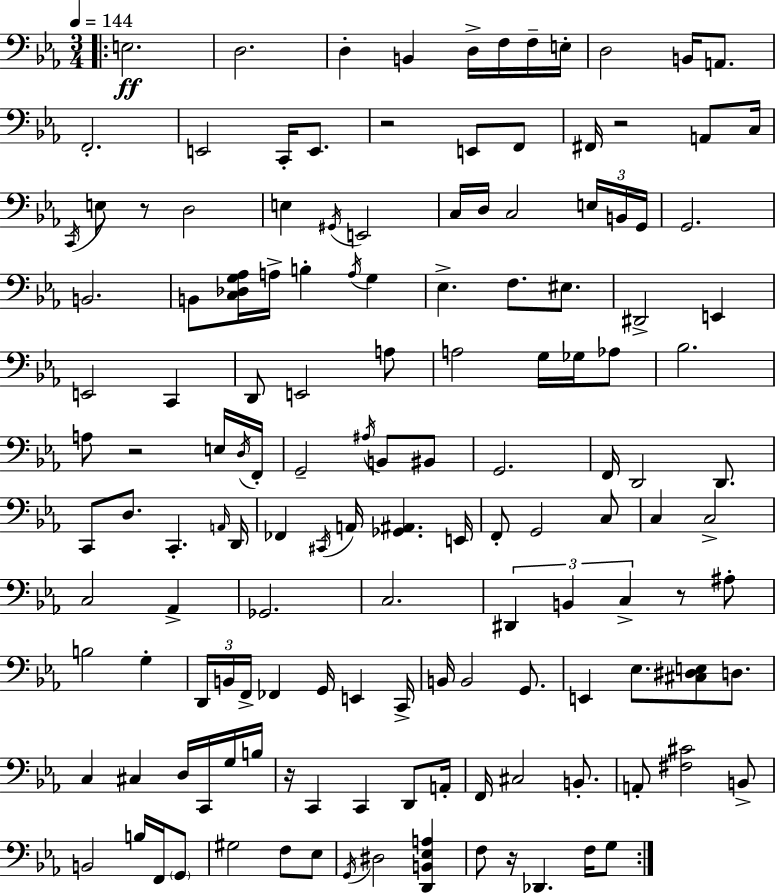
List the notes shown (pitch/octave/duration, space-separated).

E3/h. D3/h. D3/q B2/q D3/s F3/s F3/s E3/s D3/h B2/s A2/e. F2/h. E2/h C2/s E2/e. R/h E2/e F2/e F#2/s R/h A2/e C3/s {C2/s} E3/e R/e D3/h E3/q {G#2/s} E2/h C3/s D3/s C3/h 3(E3/s B2/s G2/s) G2/h. B2/h. B2/e [C3,Db3,G3,Ab3]/s A3/s B3/q {A3/s} G3/q Eb3/q. F3/e. E#3/e. D#2/h E2/q E2/h C2/q D2/e E2/h A3/e A3/h G3/s Gb3/s Ab3/e Bb3/h. A3/e R/h E3/s {D3/s} F2/s G2/h {A#3/s} B2/e B#2/e G2/h. F2/s D2/h D2/e. C2/e D3/e. C2/q. {A2/s} D2/s Fb2/q {C#2/s} A2/s [Gb2,A#2]/q. E2/s F2/e G2/h C3/e C3/q C3/h C3/h Ab2/q Gb2/h. C3/h. 3(D#2/q B2/q C3/q) R/e A#3/e B3/h G3/q 3(D2/s B2/s F2/s) Fb2/q G2/s E2/q C2/s B2/s B2/h G2/e. E2/q Eb3/e. [C#3,D#3,E3]/e D3/e. C3/q C#3/q D3/s C2/s G3/s B3/s R/s C2/q C2/q D2/e A2/s F2/s C#3/h B2/e. A2/e [F#3,C#4]/h B2/e B2/h B3/s F2/s G2/e G#3/h F3/e Eb3/e {G2/s} D#3/h [D2,B2,Eb3,A3]/q F3/e R/s Db2/q. F3/s G3/e